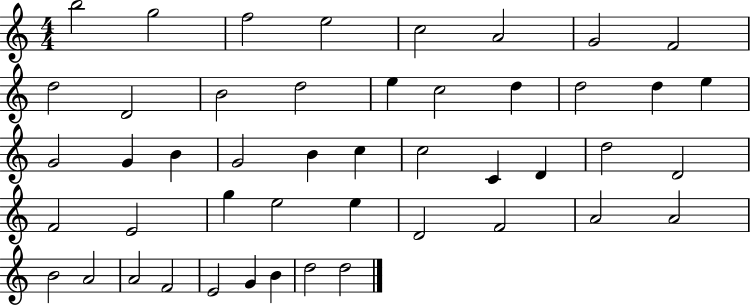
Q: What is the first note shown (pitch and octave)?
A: B5